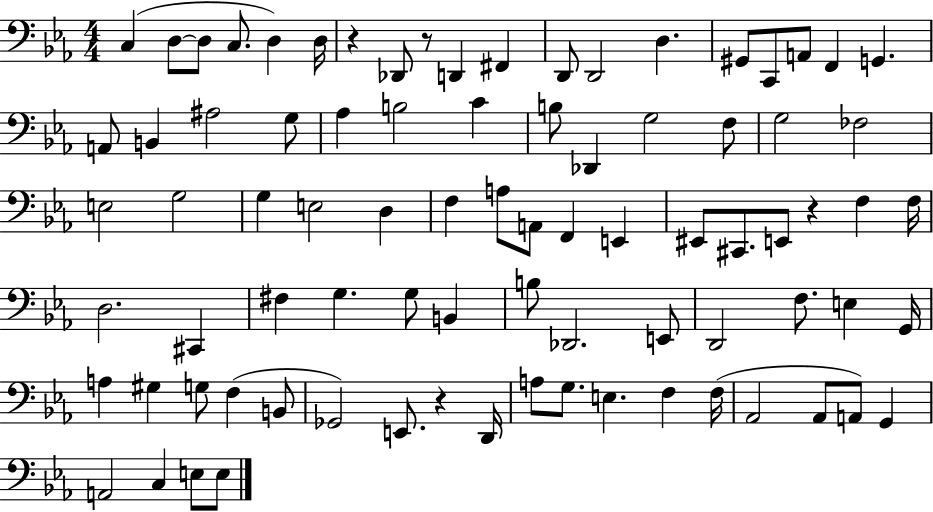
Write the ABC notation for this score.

X:1
T:
M:4/4
L:1/8
K:Eb clef=bass
(C,2 D,- D, C,3/2 D,2) D,/2 | z2 _D,, z =D,,2 ^F,,2 | D,, D,,4 D,3 | ^G,, C,, =A,, F,,2 =G,,3 |
=A,, =B,,2 ^A,4 G, | A,2 =B,4 C2 | =B, _D,,2 G,4 F, | G,4 _F,4 |
=E,4 G,4 | G,2 =E,4 D,2 | F,2 =A, =A,, F,,2 =E,,2 | ^E,, ^C,,3/2 =E,, z2 F,2 F,/2 |
D,6 ^C,,2 | ^F,2 G,3 G, =B,,2 | =B, _D,,6 =E,, | D,,4 F,3/2 =E,2 G,,/2 |
=A,2 ^G,2 =G, (F,2 =B,, | _G,,4) =E,,3/2 z2 D,,/2 | =A, G,3/2 =E,3 F,2 (F,/2 | A,,4 A,, =A,,) G,,2 |
=A,,4 C,2 =E, =E, |]